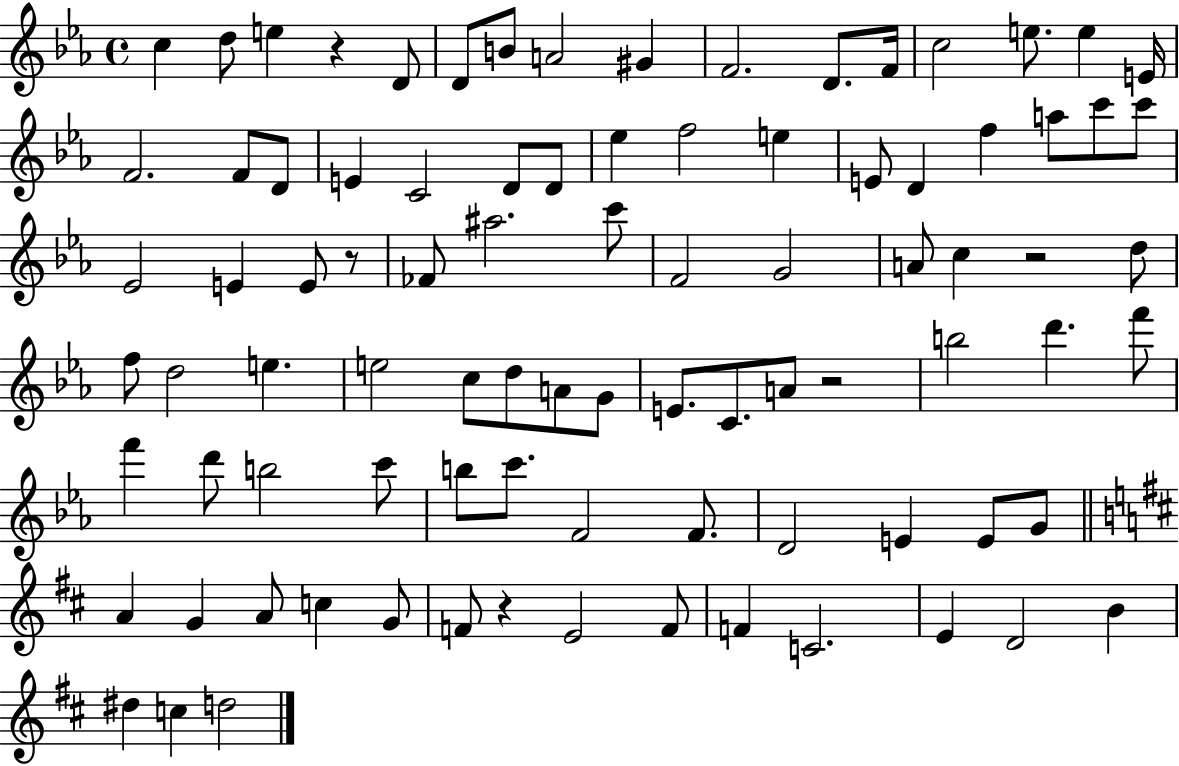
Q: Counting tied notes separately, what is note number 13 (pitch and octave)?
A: E5